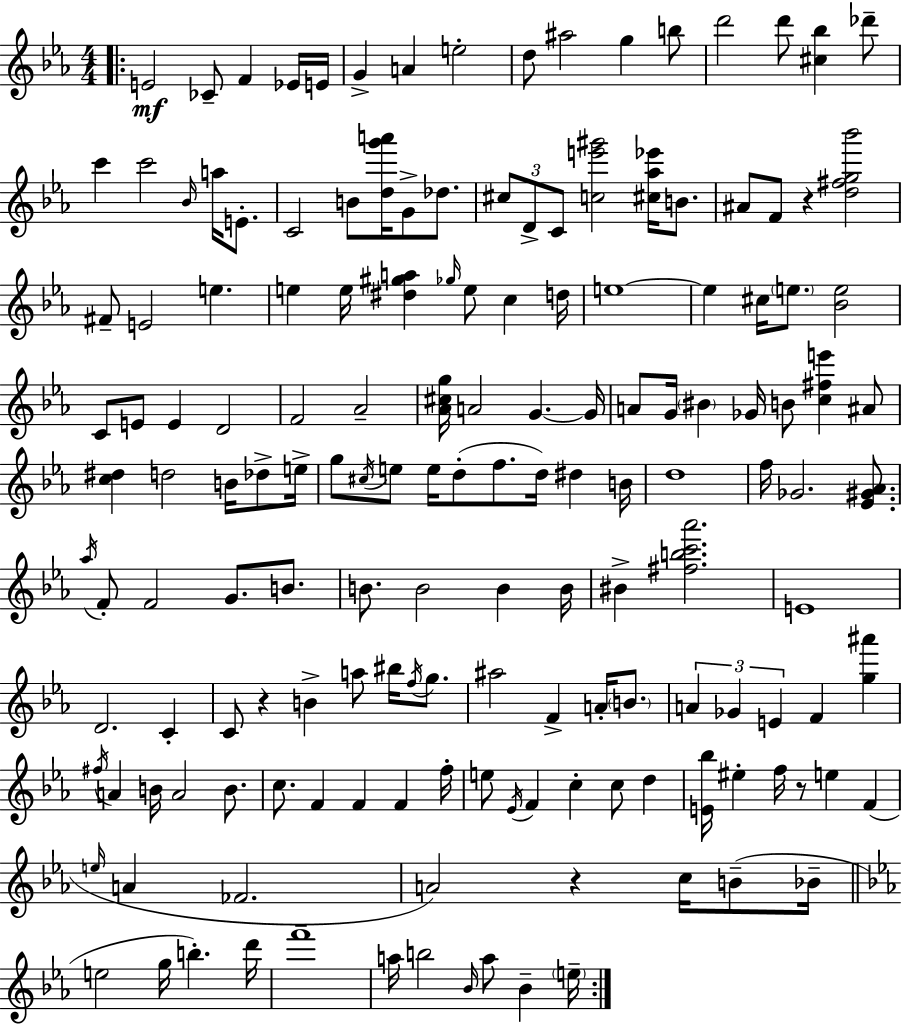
{
  \clef treble
  \numericTimeSignature
  \time 4/4
  \key ees \major
  \repeat volta 2 { \bar ".|:" e'2\mf ces'8-- f'4 ees'16 e'16 | g'4-> a'4 e''2-. | d''8 ais''2 g''4 b''8 | d'''2 d'''8 <cis'' bes''>4 des'''8-- | \break c'''4 c'''2 \grace { bes'16 } a''16 e'8.-. | c'2 b'8 <d'' g''' a'''>16 g'8-> des''8. | \tuplet 3/2 { cis''8 d'8-> c'8 } <c'' e''' gis'''>2 <cis'' aes'' ees'''>16 b'8. | ais'8 f'8 r4 <d'' fis'' g'' bes'''>2 | \break fis'8-- e'2 e''4. | e''4 e''16 <dis'' gis'' a''>4 \grace { ges''16 } e''8 c''4 d''16 | e''1~ | e''4 cis''16 \parenthesize e''8. <bes' e''>2 | \break c'8 e'8 e'4 d'2 | f'2 aes'2-- | <aes' cis'' g''>16 a'2 g'4.~ g'16 | a'8 g'16 \parenthesize bis'4 ges'16 b'8 <c'' fis'' e'''>4 ais'8 | \break <c'' dis''>4 d''2 b'16 des''8-> e''16-> | g''8 \acciaccatura { cis''16 } e''8 e''16 d''8-.( f''8. d''16) dis''4 b'16 | d''1 | f''16 ges'2. <ees' gis' aes'>8. | \break \acciaccatura { aes''16 } f'8-. f'2 g'8. b'8. | b'8. b'2 b'4 b'16 | bis'4-> <fis'' b'' c''' aes'''>2. | e'1 | \break d'2. c'4-. | c'8 r4 b'4-> a''8 bis''16 \acciaccatura { f''16 } g''8. | ais''2 f'4-> a'16-. \parenthesize b'8. | \tuplet 3/2 { a'4 ges'4 e'4 } f'4 <g'' ais'''>4 | \break \acciaccatura { fis''16 } a'4 b'16 a'2 b'8. | c''8. f'4 f'4 f'4 f''16-. | e''8 \acciaccatura { ees'16 } f'4 c''4-. c''8 d''4 | <e' bes''>16 eis''4-. f''16 r8 e''4 f'4( | \break \grace { e''16 } a'4 fes'2. | a'2) r4 c''16 b'8--( bes'16-- | \bar "||" \break \key ees \major e''2 g''16 b''4.-.) d'''16 | f'''1-- | a''16 b''2 \grace { bes'16 } a''8 bes'4-- \parenthesize e''16-- | }
}